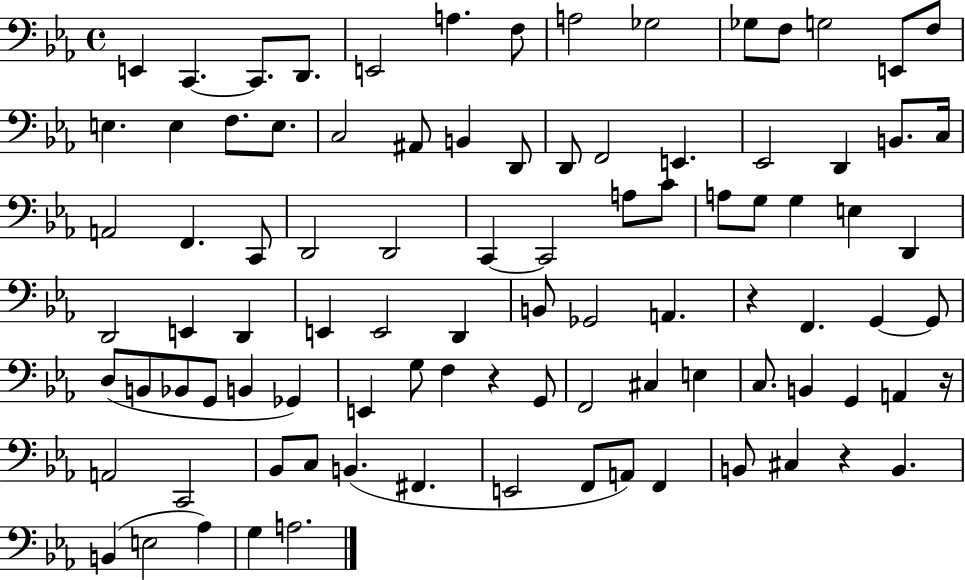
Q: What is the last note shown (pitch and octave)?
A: A3